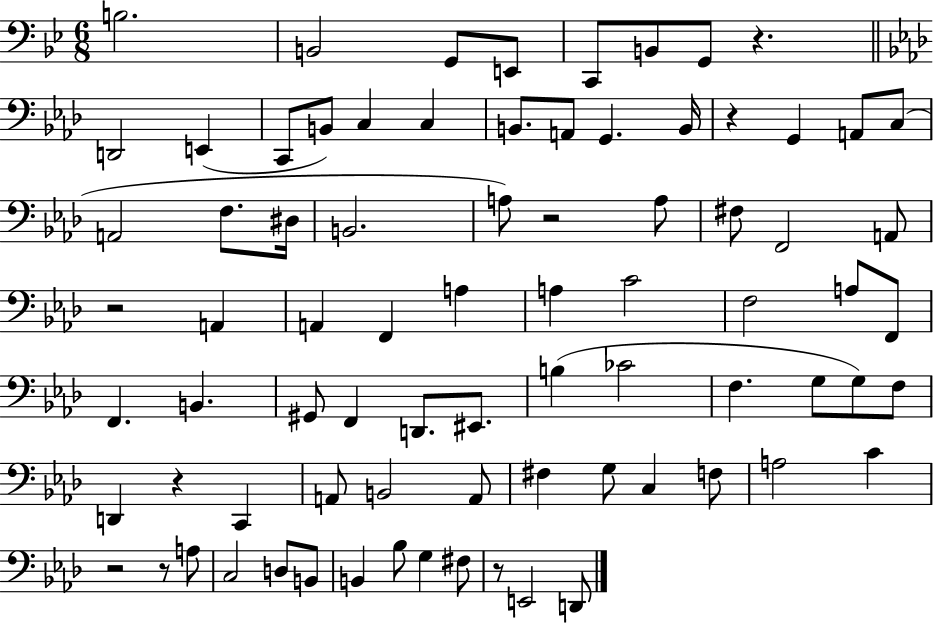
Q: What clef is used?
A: bass